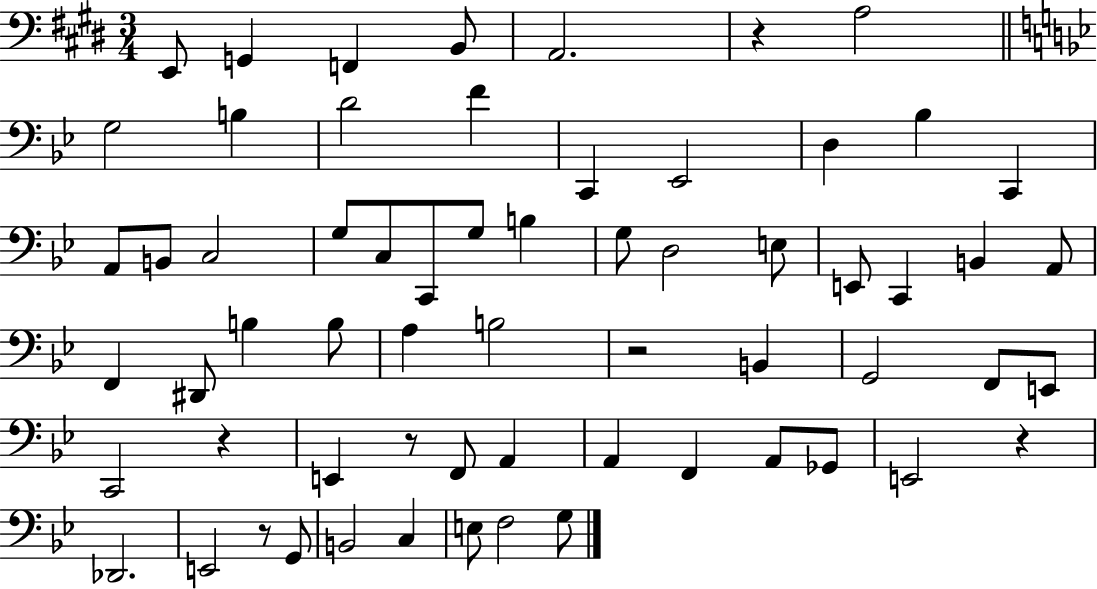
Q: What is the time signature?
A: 3/4